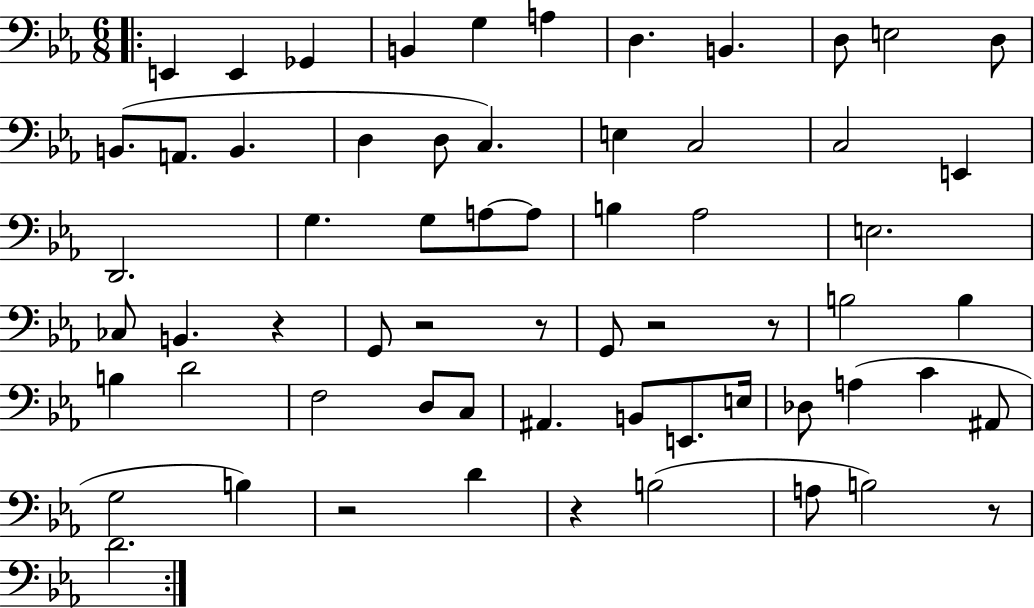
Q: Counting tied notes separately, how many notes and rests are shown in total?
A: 63